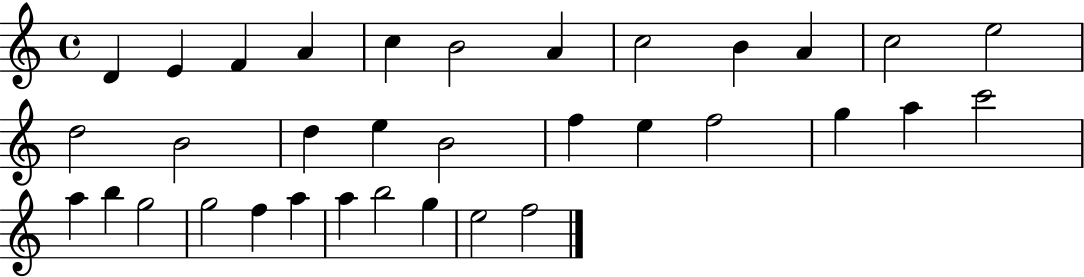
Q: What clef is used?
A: treble